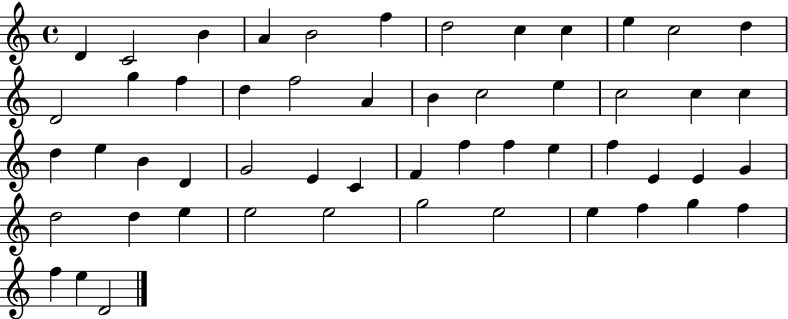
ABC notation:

X:1
T:
M:C
L:1/8
K:C
D2 C4 B2 | A2 B4 f2 | d4 c2 c2 | e2 c4 d2 |
D4 g2 f2 | d2 f4 A2 | B2 c4 e2 | c4 c2 c2 |
d2 e2 B2 D2 | G4 E2 C2 | F2 f2 f2 e2 | f2 E2 E2 G2 |
d4 d2 e2 | e4 e4 | g4 e4 | e2 f2 g2 f2 |
f2 e2 D4 |]